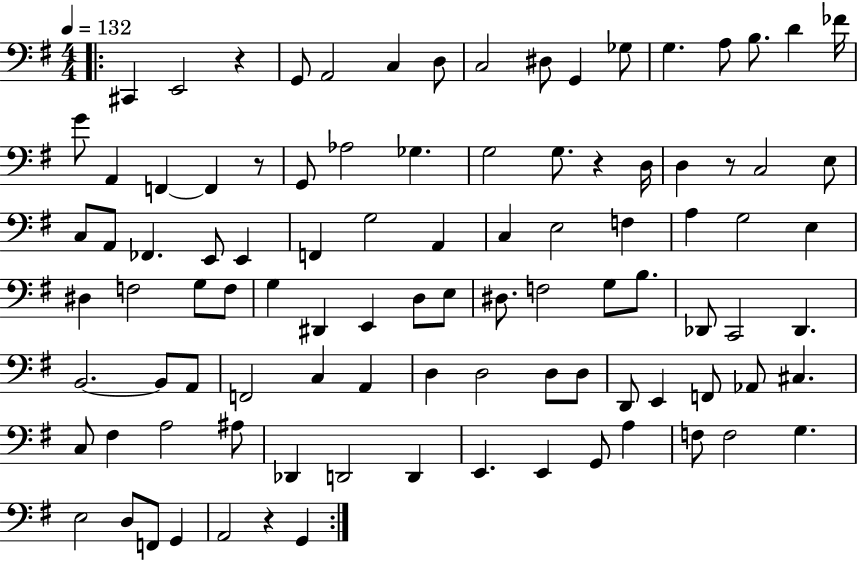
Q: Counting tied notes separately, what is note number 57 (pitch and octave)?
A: C2